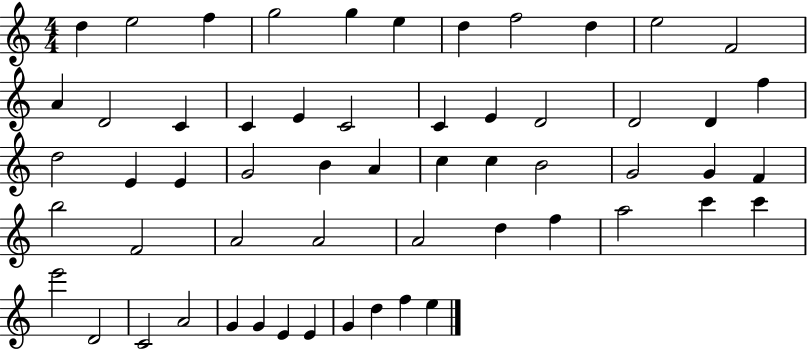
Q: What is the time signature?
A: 4/4